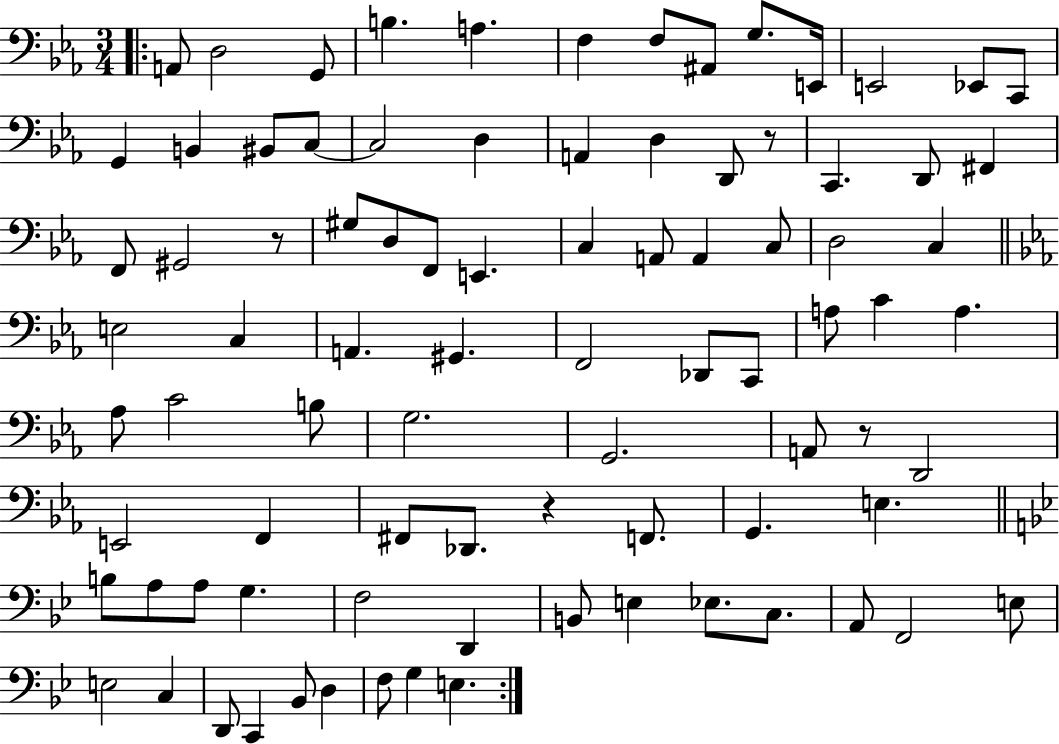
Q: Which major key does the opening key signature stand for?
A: Eb major